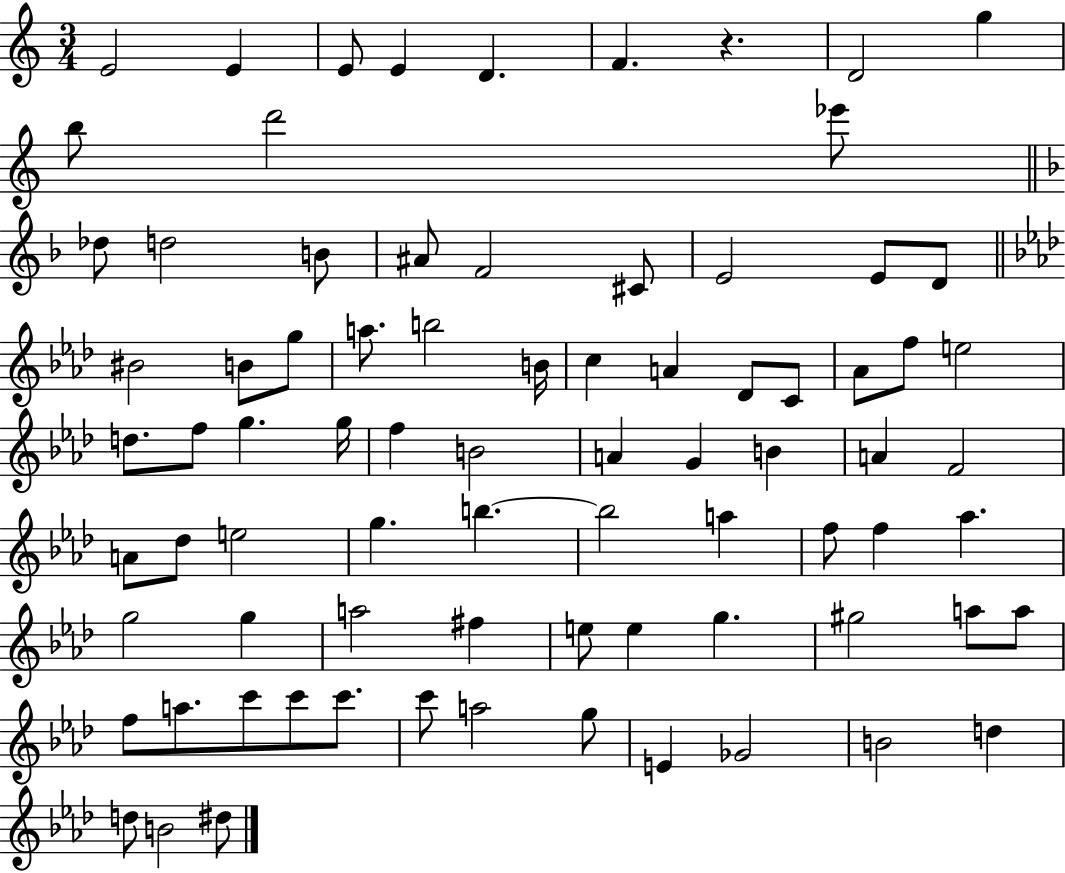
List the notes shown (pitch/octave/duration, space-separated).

E4/h E4/q E4/e E4/q D4/q. F4/q. R/q. D4/h G5/q B5/e D6/h Eb6/e Db5/e D5/h B4/e A#4/e F4/h C#4/e E4/h E4/e D4/e B#4/h B4/e G5/e A5/e. B5/h B4/s C5/q A4/q Db4/e C4/e Ab4/e F5/e E5/h D5/e. F5/e G5/q. G5/s F5/q B4/h A4/q G4/q B4/q A4/q F4/h A4/e Db5/e E5/h G5/q. B5/q. B5/h A5/q F5/e F5/q Ab5/q. G5/h G5/q A5/h F#5/q E5/e E5/q G5/q. G#5/h A5/e A5/e F5/e A5/e. C6/e C6/e C6/e. C6/e A5/h G5/e E4/q Gb4/h B4/h D5/q D5/e B4/h D#5/e